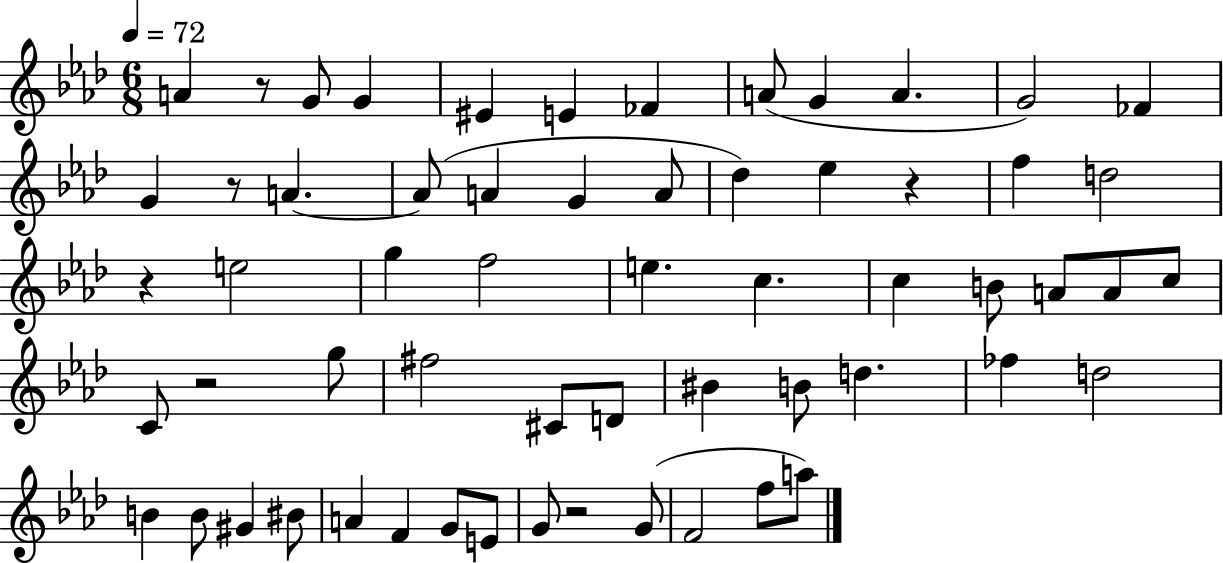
{
  \clef treble
  \numericTimeSignature
  \time 6/8
  \key aes \major
  \tempo 4 = 72
  a'4 r8 g'8 g'4 | eis'4 e'4 fes'4 | a'8( g'4 a'4. | g'2) fes'4 | \break g'4 r8 a'4.~ | a'8( a'4 g'4 a'8 | des''4) ees''4 r4 | f''4 d''2 | \break r4 e''2 | g''4 f''2 | e''4. c''4. | c''4 b'8 a'8 a'8 c''8 | \break c'8 r2 g''8 | fis''2 cis'8 d'8 | bis'4 b'8 d''4. | fes''4 d''2 | \break b'4 b'8 gis'4 bis'8 | a'4 f'4 g'8 e'8 | g'8 r2 g'8( | f'2 f''8 a''8) | \break \bar "|."
}